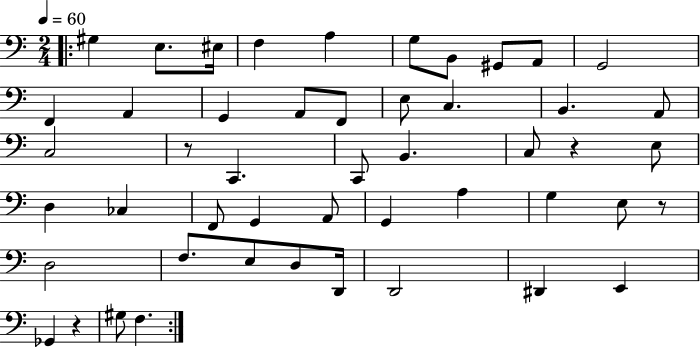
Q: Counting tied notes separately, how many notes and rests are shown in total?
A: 49